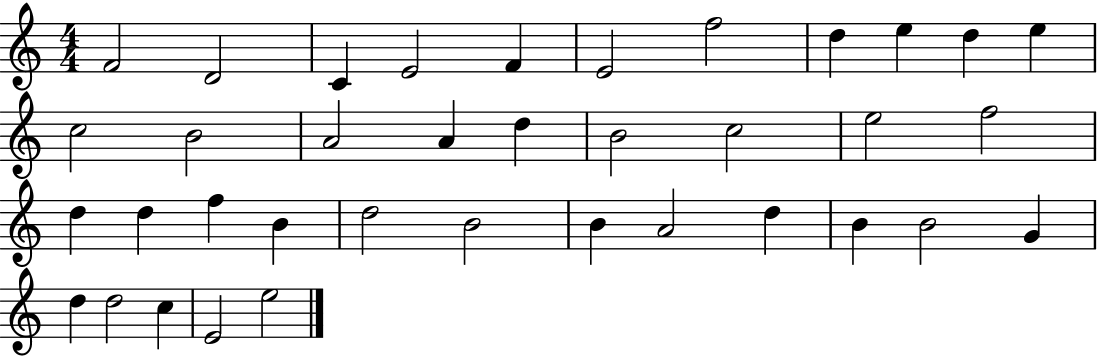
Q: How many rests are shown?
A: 0